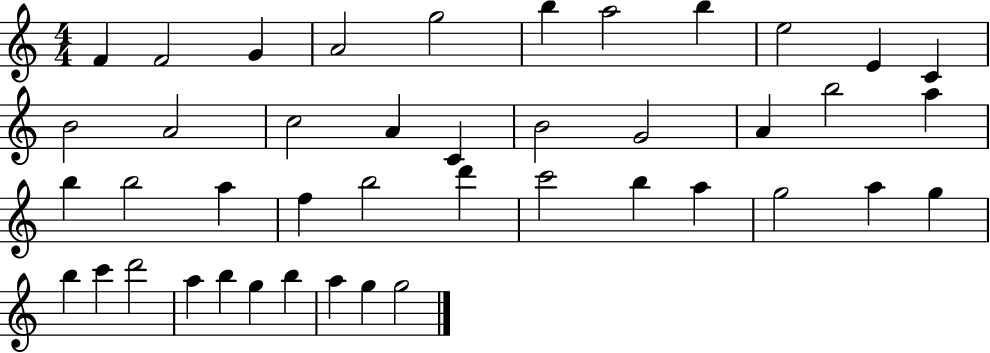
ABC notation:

X:1
T:
M:4/4
L:1/8
K:C
F2 F4 G2 | A4 g4 | b2 a4 b2 | e4 E2 C2 |
B4 A4 | c4 A2 C2 | B4 G4 | A2 b4 a2 |
b2 b4 a2 | f2 b4 d'2 | c'4 b2 a2 | g4 a2 g2 |
b2 c'2 d'4 | a2 b2 g2 b2 | a2 g2 g4 |]